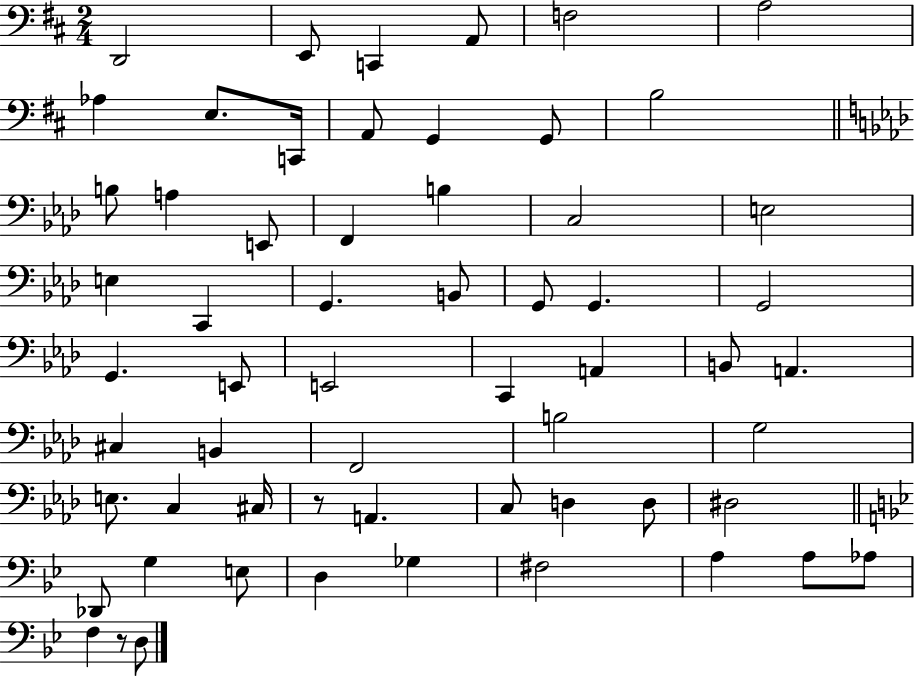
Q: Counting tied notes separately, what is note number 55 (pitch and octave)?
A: A3